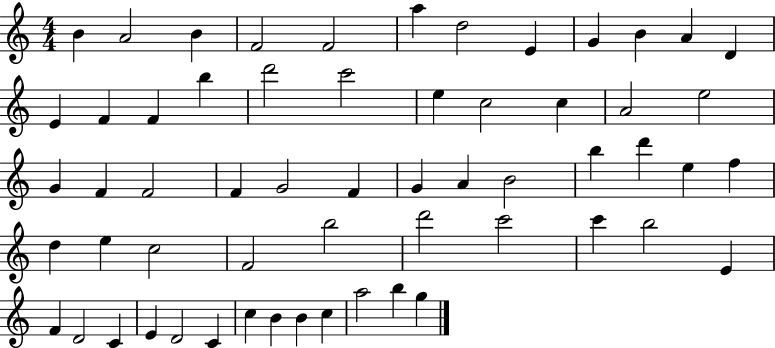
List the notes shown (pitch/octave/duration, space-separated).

B4/q A4/h B4/q F4/h F4/h A5/q D5/h E4/q G4/q B4/q A4/q D4/q E4/q F4/q F4/q B5/q D6/h C6/h E5/q C5/h C5/q A4/h E5/h G4/q F4/q F4/h F4/q G4/h F4/q G4/q A4/q B4/h B5/q D6/q E5/q F5/q D5/q E5/q C5/h F4/h B5/h D6/h C6/h C6/q B5/h E4/q F4/q D4/h C4/q E4/q D4/h C4/q C5/q B4/q B4/q C5/q A5/h B5/q G5/q